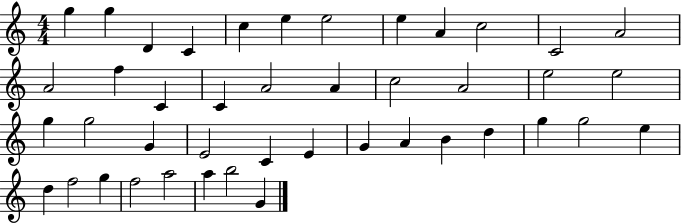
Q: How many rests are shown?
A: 0